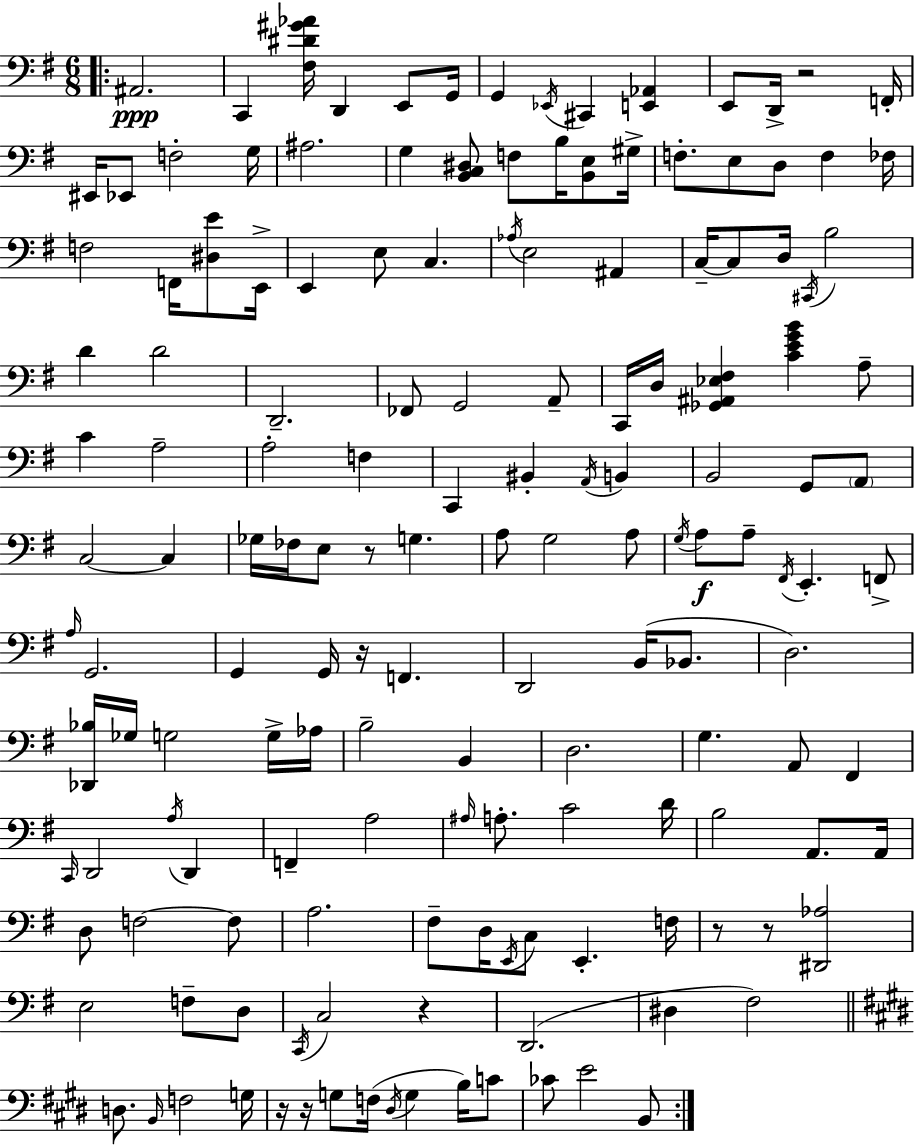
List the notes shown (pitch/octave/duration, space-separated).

A#2/h. C2/q [F#3,D#4,G#4,Ab4]/s D2/q E2/e G2/s G2/q {Eb2/s} C#2/q [E2,Ab2]/q E2/e D2/s R/h F2/s E#2/s Eb2/e F3/h G3/s A#3/h. G3/q [B2,C3,D#3]/e F3/e B3/s [B2,E3]/e G#3/s F3/e. E3/e D3/e F3/q Fb3/s F3/h F2/s [D#3,E4]/e E2/s E2/q E3/e C3/q. {Ab3/s} E3/h A#2/q C3/s C3/e D3/s {C#2/s} B3/h D4/q D4/h D2/h. Fb2/e G2/h A2/e C2/s D3/s [Gb2,A#2,Eb3,F#3]/q [C4,E4,G4,B4]/q A3/e C4/q A3/h A3/h F3/q C2/q B#2/q {A2/s} B2/q B2/h G2/e A2/e C3/h C3/q Gb3/s Fb3/s E3/e R/e G3/q. A3/e G3/h A3/e {G3/s} A3/e A3/e {F#2/s} E2/q. F2/e {A3/s} G2/h. G2/q G2/s R/s F2/q. D2/h B2/s Bb2/e. D3/h. [Db2,Bb3]/s Gb3/s G3/h G3/s Ab3/s B3/h B2/q D3/h. G3/q. A2/e F#2/q {C2/s} D2/h {A3/s} D2/q F2/q A3/h {A#3/s} A3/e. C4/h D4/s B3/h A2/e. A2/s D3/e F3/h F3/e A3/h. F#3/e D3/s {E2/s} C3/e E2/q. F3/s R/e R/e [D#2,Ab3]/h E3/h F3/e D3/e {C2/s} C3/h R/q D2/h. D#3/q F#3/h D3/e. {B2/s} F3/h G3/s R/s R/s G3/e F3/s {D#3/s} G3/q B3/s C4/e Cb4/e E4/h B2/e